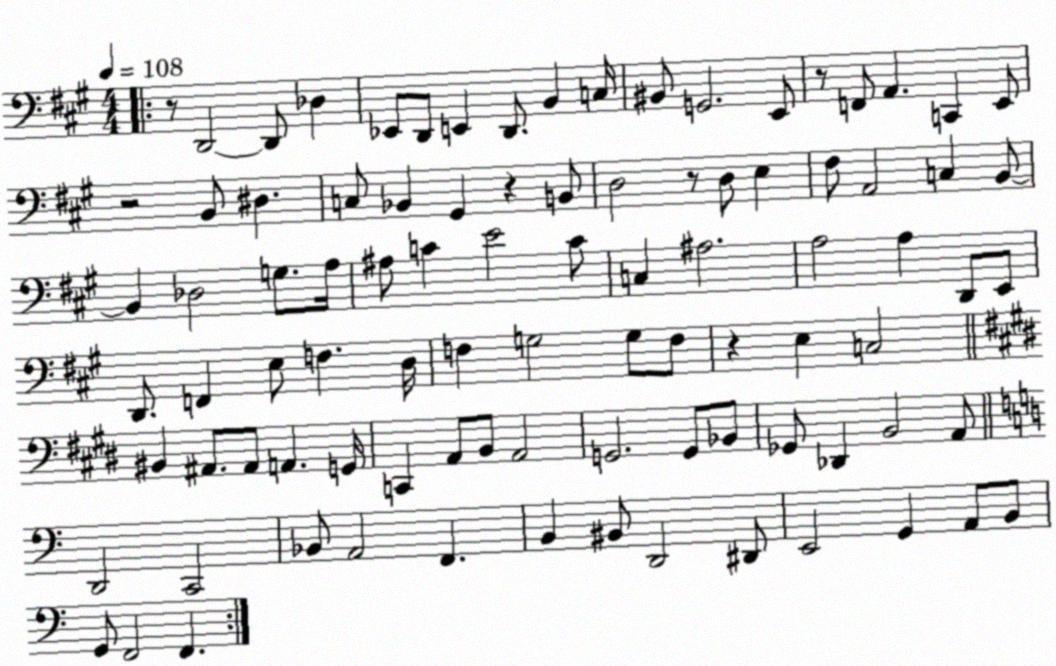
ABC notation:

X:1
T:
M:4/4
L:1/8
Q:1/4=108
K:A clef=bass
|: z D,,4- D,, _D,2 | _E,, D,, =E,,2 D,,3/2 B,,2 =C,/2 | ^B,, =G,,6 E,, | z =F,, A,,3 =C,,2 E,, |
z4 B,, ^D,3 | =C, _B,,2 G,,2 z2 =B,, | D,4 z D, E,2 | F, A,,4 =C,2 B,,- |
B,,2 _D,4 =G,3/2 A,/2 | ^A, =C2 E4 =C | =C,2 ^A,6 | A,4 A,2 D,, E,, |
D,,3/2 =F,,2 E, =F,3 D,/2 | =F,2 =G,4 =G, =F, | z2 E,2 =C,4 ||
K:E clef=bass
^B,,2 ^A,,3/2 ^A,, =A,,3 =G,,/2 | =C,,2 A,, B,, A,,4 | =G,,6 =G,, _B,, | _G,, _D,,2 B,,4 A,, ||
K:Am clef=bass
D,,4 C,,4 | _B,, A,,4 F,,3 | B,,2 ^B,, D,,4 ^D,, | E,,4 G,,2 A,, B,, |
G,, F,,4 F,,3 :|